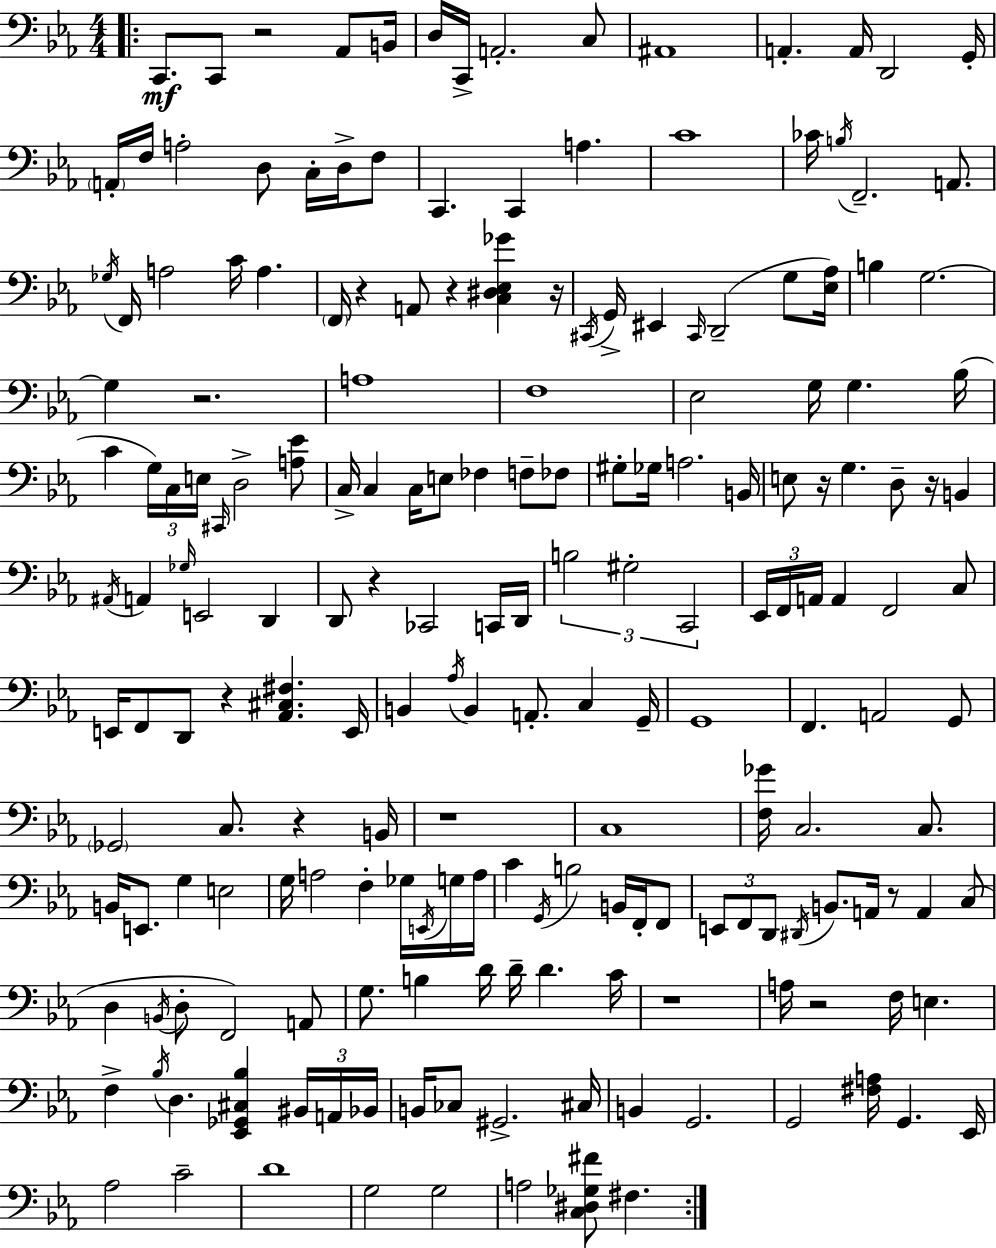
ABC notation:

X:1
T:
M:4/4
L:1/8
K:Cm clef=bass
|: !mf!C,,3/2 C,, z4 A,, =B,,/2 | D,/2 !accent!C,,/2 .=A,,6 C, | ^A,,8 | .=A,,3 =A,,/2 D,,4 .G,,/2 |
.=A,,/2 F,/2 .=A,4 D, .C,/2 !accent!D,/2 F, | C,,3 C,,2 =A,3 | C8 | _C/2 {/=B,/2} !tenuto!F,,6 =A,,3/2 |
{/_G,/2} F,,/2 =A,4 C/2 =A,3 | F,,/2 z2 =A,, z2 [C,^D,E,_G]2 z/2 | {/^C,,/2} !accent!G,,/2 ^E,,2 {^C,,/2} (!tenuto!D,,4 G, [_E,A,]/2) | =B,2 G,6- |
G,2 z6 | =A,8 | F,8 | E,4 G,/2 G,3 (B,/2 |
C2 (3G,/2) C,/2 =E,/2 {^C,,/2} !accent!D,4 [=A,_E] | !accent!C,/2 C,2 C,/2 =E, _F,2 !tenuto!=F, _F, | .^G, _G,/2 =A,6 =B,,/2 | =E, z/2 G,3 !tenuto!D, z/2 =B,,2 |
{/^A,,/2} =A,,2 {_G,/2} =E,,4 D,,2 | D,, z2 _C,,4 =C,,/2 D,,/2 | (3=B,4 .^G,4 C,,4 | (3E,,/2 F,,/2 =A,,/2 =A,,2 F,,4 C, |
=E,,/2 F,, D,, z2 [A,,^C,^F,]3 =E,,/2 | =B,,2 {/A,/2} =B,,2 .=A,,3/2 C,2 !tenuto!G,,/2 | G,,8 | F,,3 =A,,4 G,, |
_G,,4 C,3/2 z2 =B,,/2 | z8 | C,8 | [F,_G]/2 C,6 C,3/2 |
=B,,/2 =E,,3/2 G,2 =E,4 | G,/2 =A,4 .F,2 _G,/2 {/=E,,/2} =G,/2 =A,/2 | C2 {/G,,/2} =B,4 =B,,/2 .F,,/2 F,, | (3=E,, F,, D,, {/^D,,/2} =B,,3/2 =A,,/2 z =A,,2 (C, |
D,2 {/=B,,/2} .D, F,,4) =A,, | G,3/2 =B,2 D/2 !tenuto!D/2 D3 C/2 | z8 | =A,/2 z4 F,/2 =E,3 |
!accent!F,2 {/B,/2} D,3 [E,,_G,,^C,B,]2 (3^B,,/2 =A,,/2 _B,,/2 | =B,,/2 _C, !accent!^G,,6 ^C,/2 | =B,,2 G,,6 | G,,4 [^F,=A,]/2 G,,3 E,,/2 |
A,4 !tenuto!C4 | D8 | G,4 G,4 | =A,4 [C,^D,_G,^F] ^F,3 :|